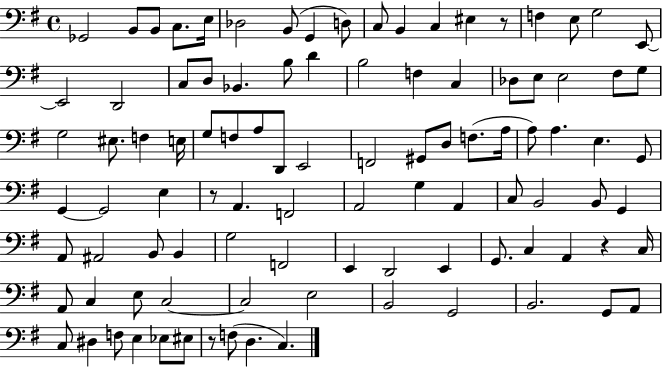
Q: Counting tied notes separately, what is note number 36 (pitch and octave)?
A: E3